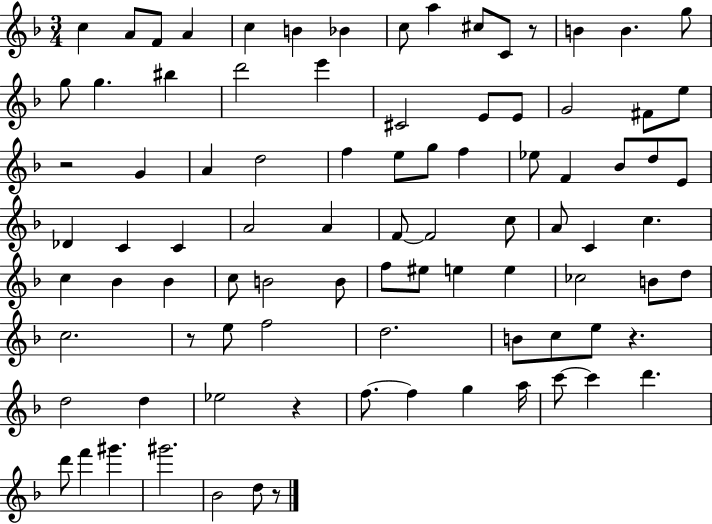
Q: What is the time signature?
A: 3/4